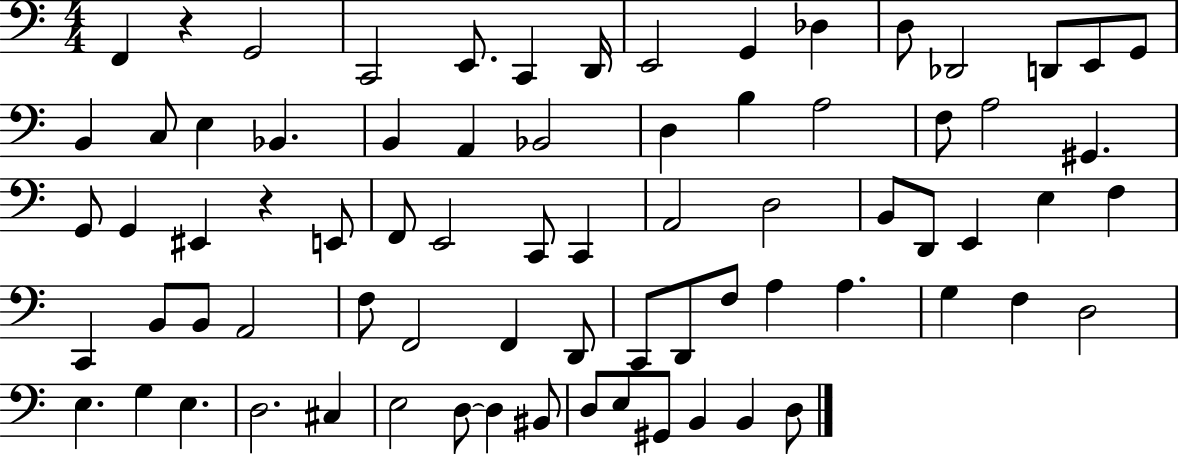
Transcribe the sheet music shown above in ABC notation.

X:1
T:
M:4/4
L:1/8
K:C clef=bass
F,,2 z2 G,,4 | C,,4 E,,3/2 C,,2 D,,/2 | E,,4 G,,2 _D,2 | D, _D,,4 =D,, E,, G,, |
B,,2 C, E,2 _B,,3 | B,,2 A,,2 _B,,4 | D,2 B,2 A,4 | F, A,4 ^G,,3 |
G,, G,,2 ^E,,2 z2 =E,, | F,, E,,4 C,, C,,2 | A,,4 D,4 | B,, D,, E,,2 E,2 F,2 |
C,,2 B,, B,, A,,4 | F, F,,4 F,,2 D,, | C,, D,, F, A,2 A,3 | G,2 F,2 D,4 |
E,3 G,2 E,3 | D,6 ^C,2 | E,4 D,- D,2 ^B,, | D, E, ^G,, B,,2 B,,2 D, |]